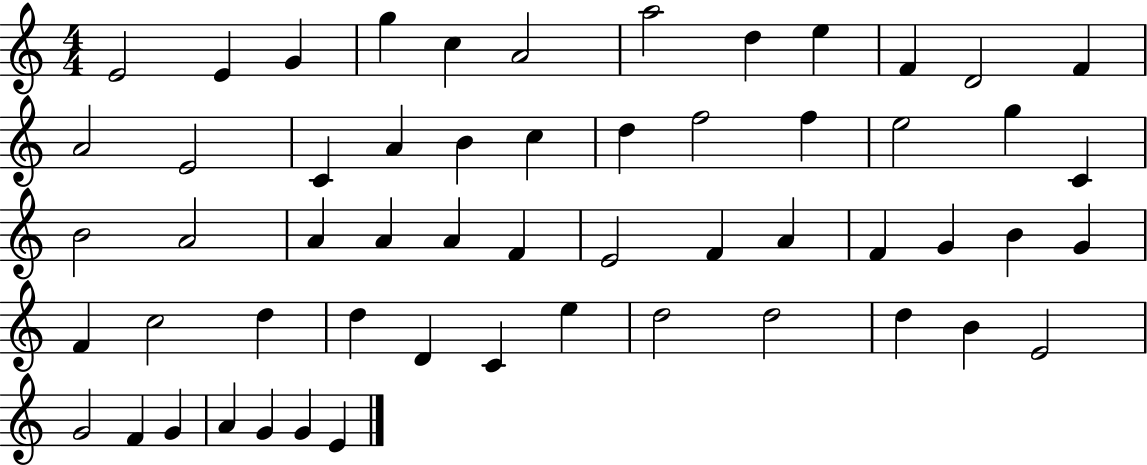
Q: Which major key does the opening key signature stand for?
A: C major